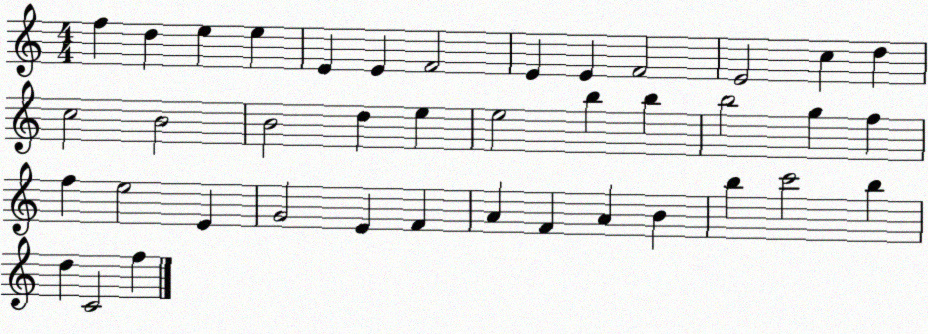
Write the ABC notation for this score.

X:1
T:
M:4/4
L:1/8
K:C
f2 d2 e2 e2 | E2 E2 F4 | E2 E2 F4 | E4 c2 d2 |
c4 B4 | B4 d2 e2 | e4 b2 b2 | b4 g2 f2 |
f2 e4 E2 | G4 E2 F2 | A2 F2 A2 B2 | b2 c'4 b2 |
d2 C4 f2 |]